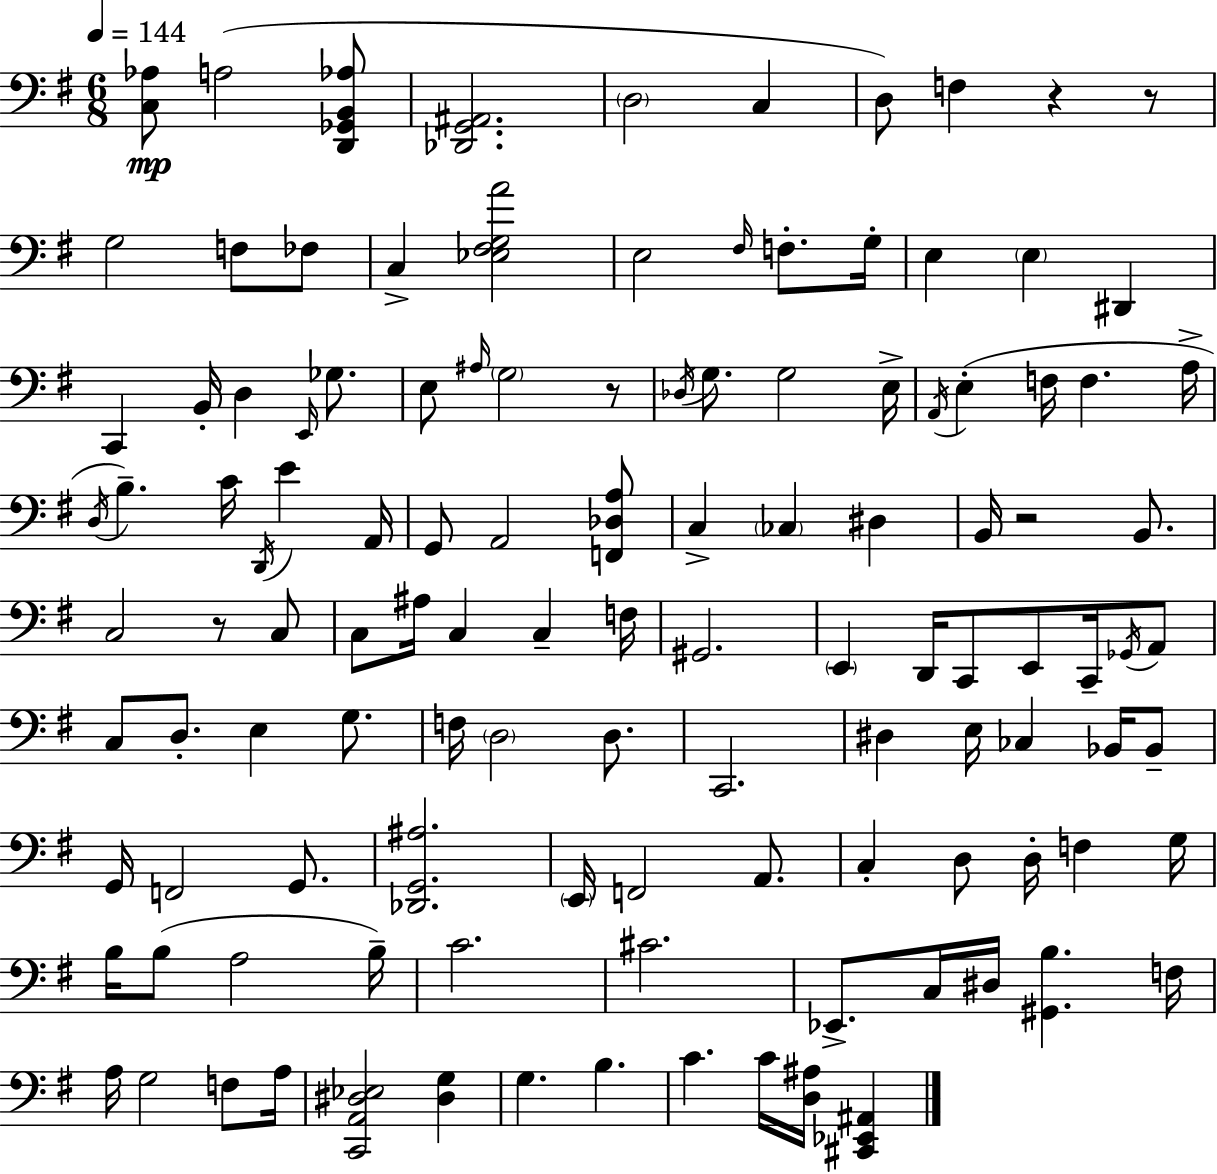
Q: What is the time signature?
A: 6/8